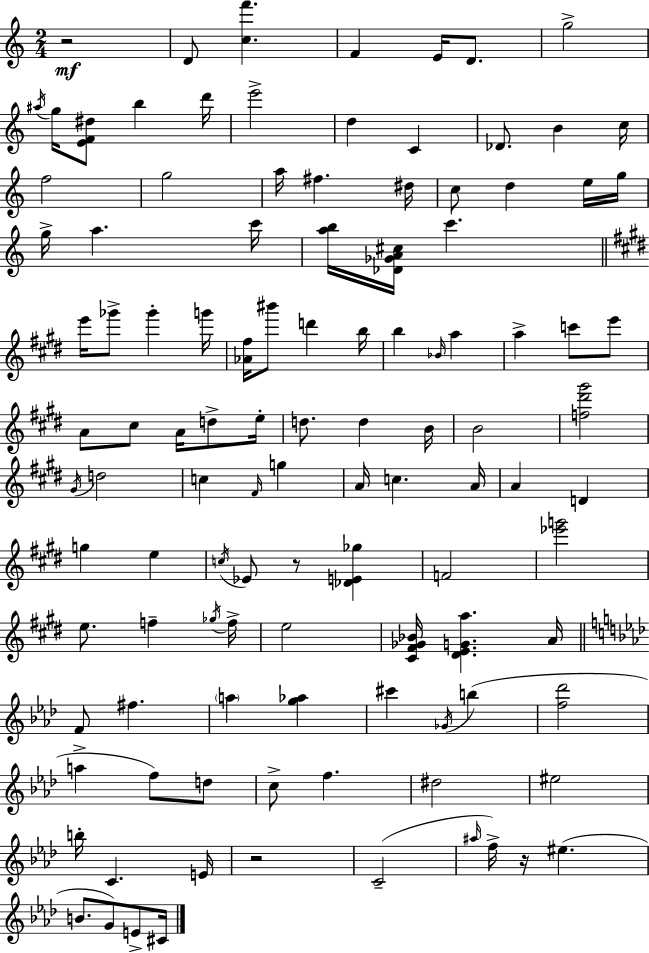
R/h D4/e [C5,F6]/q. F4/q E4/s D4/e. G5/h {A#5/s} G5/s [E4,F4,D#5]/e B5/q D6/s E6/h D5/q C4/q Db4/e. B4/q C5/s F5/h G5/h A5/s F#5/q. D#5/s C5/e D5/q E5/s G5/s G5/s A5/q. C6/s [A5,B5]/s [Db4,Gb4,A4,C#5]/s C6/q. E6/s Gb6/e Gb6/q G6/s [Ab4,F#5]/s B#6/e D6/q B5/s B5/q {Bb4/s} A5/q A5/q C6/e E6/e A4/e C#5/e A4/s D5/e E5/s D5/e. D5/q B4/s B4/h [F5,D#6,G#6]/h {G#4/s} D5/h C5/q {F#4/s} G5/q A4/s C5/q. A4/s A4/q D4/q G5/q E5/q {C5/s} Eb4/e R/e [Db4,E4,Gb5]/q F4/h [Eb6,G6]/h E5/e. F5/q {Gb5/s} F5/s E5/h [C#4,F#4,Gb4,Bb4]/s [D#4,E4,G4,A5]/q. A4/s F4/e F#5/q. A5/q [G5,Ab5]/q C#6/q {Gb4/s} B5/q [F5,Db6]/h A5/q F5/e D5/e C5/e F5/q. D#5/h E#5/h B5/s C4/q. E4/s R/h C4/h {A#5/s} F5/s R/s E#5/q. B4/e. G4/e E4/e C#4/s